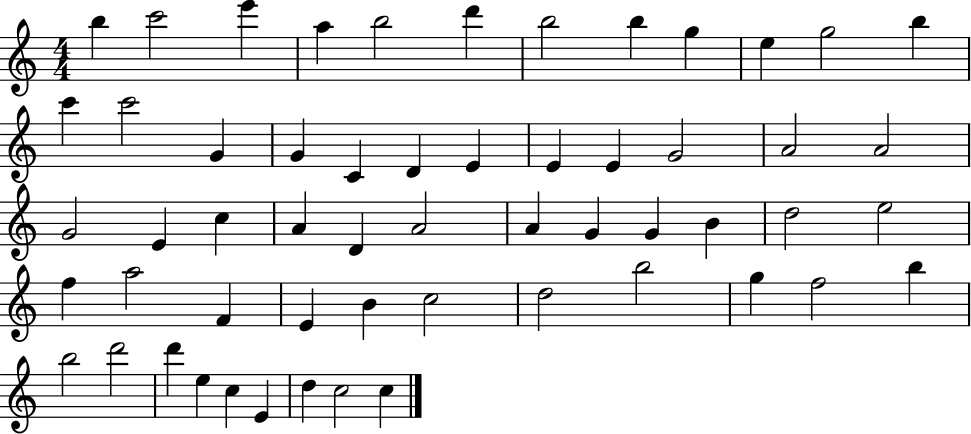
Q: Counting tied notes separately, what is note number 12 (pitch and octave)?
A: B5